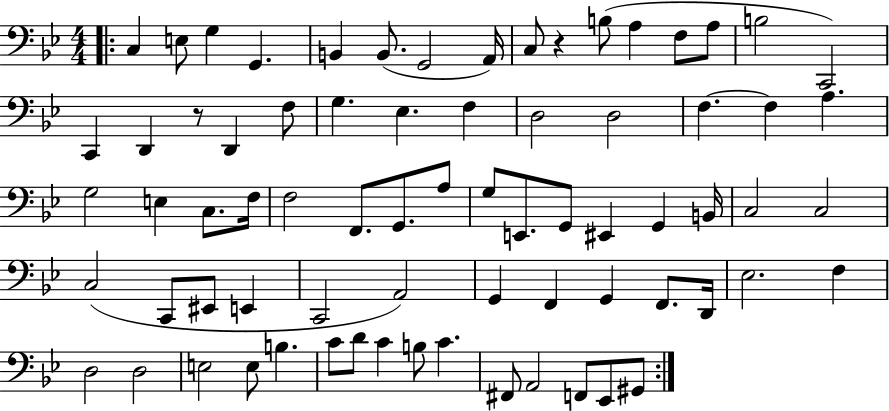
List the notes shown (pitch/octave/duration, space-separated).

C3/q E3/e G3/q G2/q. B2/q B2/e. G2/h A2/s C3/e R/q B3/e A3/q F3/e A3/e B3/h C2/h C2/q D2/q R/e D2/q F3/e G3/q. Eb3/q. F3/q D3/h D3/h F3/q. F3/q A3/q. G3/h E3/q C3/e. F3/s F3/h F2/e. G2/e. A3/e G3/e E2/e. G2/e E#2/q G2/q B2/s C3/h C3/h C3/h C2/e E#2/e E2/q C2/h A2/h G2/q F2/q G2/q F2/e. D2/s Eb3/h. F3/q D3/h D3/h E3/h E3/e B3/q. C4/e D4/e C4/q B3/e C4/q. F#2/e A2/h F2/e Eb2/e G#2/e